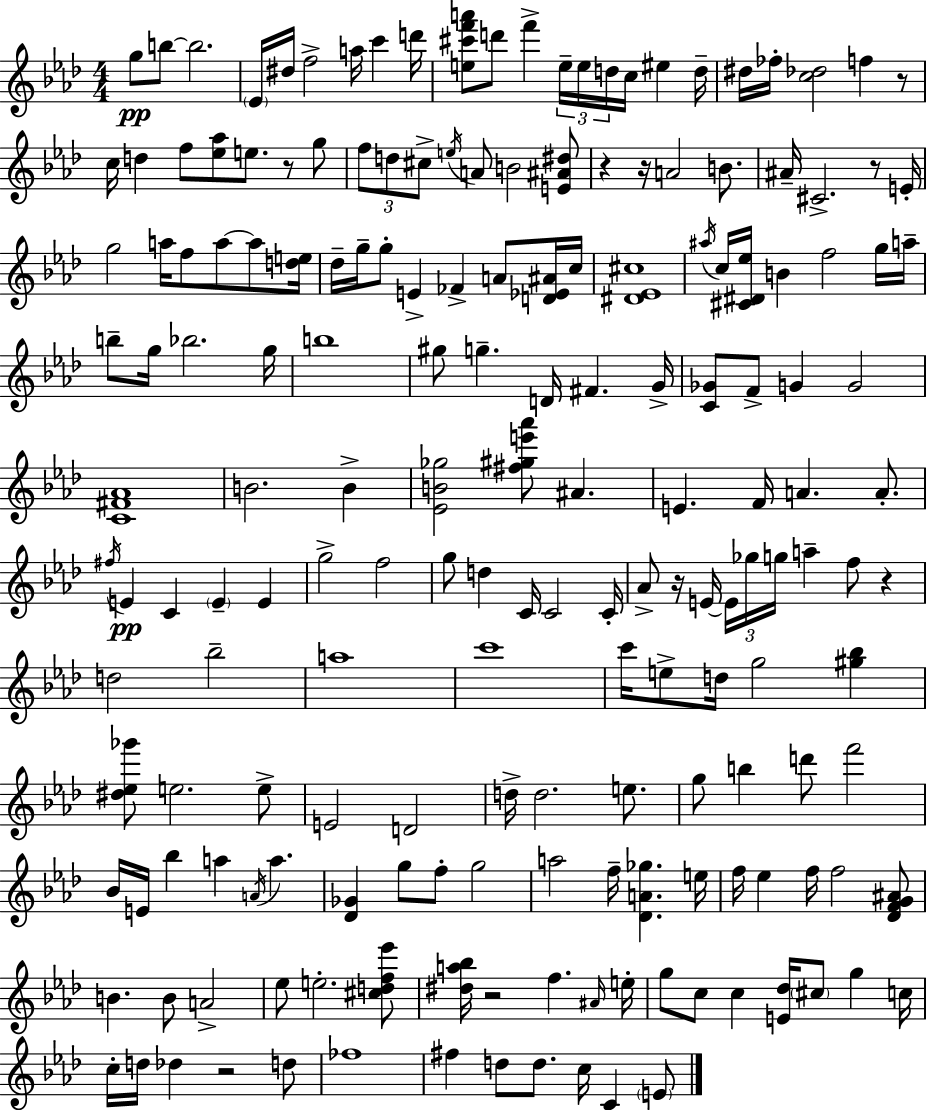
X:1
T:
M:4/4
L:1/8
K:Fm
!pp!g =b- =b6 | E/2 ^d/2 !accent!f4 =a/2 c'2 =d'/2 | [=e^c'f'=a'] =d' !accent!f'2 (3!tenuto!=e/2 =e/2 =d/2 =c/2 ^e2 !tenuto!=d/2 | ^d/2 ._f/2 [c_d]4 =f2 z |
c/2 =d2 f [ea] =e3/2 z g | (3f =d !accent!^c {/=e/2} =A =B4 [=E^A^d] | z2 z/2 =A4 =B3/2 | !tenuto!^A/2 !accent!^C6 z .=E/2 |
g4 =a/2 f =a- =a [=d=e]/2 | !tenuto!d/2 !tenuto!g/2 .g !accent!=E2 !accent!_F2 =A [=D_E^A]/2 c/2 | [^DE^c]8 | {/^a/2} c/2 [^C^De]/2 =B2 f4 g/2 !tenuto!=a/2 |
!tenuto!=b g/2 _b6 g/2 | =b8 | ^g !tenuto!=g3 =D/2 ^F3 !accent!=G/2 | [C_G] !accent!F =G2 =G4 |
[C^FA]8 | =B6 !accent!=B2 | [E=B_g]4 [^f^g=e'a'] ^A3 | =E3 F/2 =A3 .=A3/2 |
{/^f/2} !pp!=E2 C2 !tenuto!=E2 =E2 | !accent!g4 f4 | g =d2 C/2 C4 .C/2 | !accent!A z/2 =E/2- (3=E/2 _g/2 =g/2 !tenuto!=a2 f z2 |
=d4 !tenuto!b4 | =a8 | c'8 | c'/2 !accent!=e =d/2 g4 [^gb]2 |
[^de_g'] =e6 !accent!=e | =E4 =D4 | !accent!=d/2 =d6 =e3/2 | g =b2 =d' f'4 |
B/2 =E/2 b2 =a2 {/=A/2} =a3 | [D_G]2 =g .f =g4 | =a4 !tenuto!f/2 [D=A_g]3 =e/2 | f/2 e2 f/2 f4 [DFG^A] |
=B3 =B !accent!=A4 | e .=e6 [^c=df_e'] | [^d=ab]/2 z4 f3 {^A/2} .=e/2 | g c c2 [=Ed]/2 ^c g2 =c/2 |
.c/2 =d/2 _d2 z4 =d | _f8 | ^f2 =d =d3/2 c/2 C2 =E |]